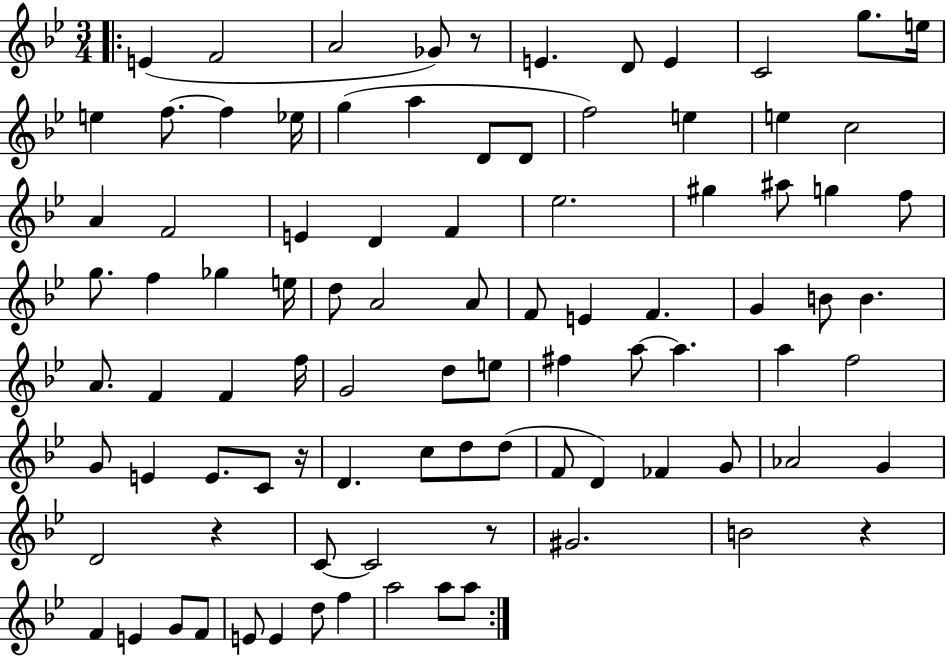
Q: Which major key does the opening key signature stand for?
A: Bb major